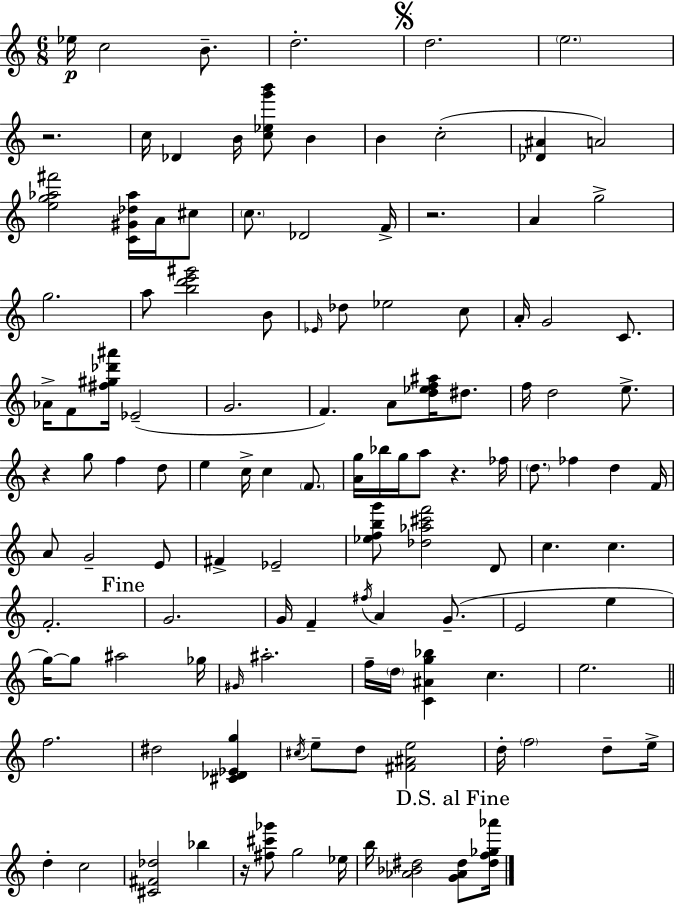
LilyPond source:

{
  \clef treble
  \numericTimeSignature
  \time 6/8
  \key c \major
  ees''16\p c''2 b'8.-- | d''2.-. | \mark \markup { \musicglyph "scripts.segno" } d''2. | \parenthesize e''2. | \break r2. | c''16 des'4 b'16 <c'' ees'' g''' b'''>8 b'4 | b'4 c''2-.( | <des' ais'>4 a'2) | \break <e'' g'' aes'' fis'''>2 <c' gis' des'' aes''>16 a'16 cis''8 | \parenthesize c''8. des'2 f'16-> | r2. | a'4 g''2-> | \break g''2. | a''8 <b'' d''' e''' gis'''>2 b'8 | \grace { ees'16 } des''8 ees''2 c''8 | a'16-. g'2 c'8. | \break aes'16-> f'8 <fis'' gis'' des''' ais'''>16 ees'2--( | g'2. | f'4.) a'8 <d'' ees'' f'' ais''>16 dis''8. | f''16 d''2 e''8.-> | \break r4 g''8 f''4 d''8 | e''4 c''16-> c''4 \parenthesize f'8. | <a' g''>16 bes''16 g''16 a''8 r4. fes''16 | \parenthesize d''8. fes''4 d''4 f'16 | \break a'8 g'2-- e'8 | fis'4-> ees'2-- | <ees'' f'' b'' g'''>8 <des'' aes'' cis''' f'''>2 d'8 | c''4. c''4. | \break f'2.-. | \once \override Score.RehearsalMark.break-visibility = #begin-of-line-invisible \once \override Score.RehearsalMark.self-alignment-X = #RIGHT \mark "Fine" g'2. | g'16 f'4-- \acciaccatura { fis''16 } a'4 g'8.--( | e'2 e''4 | \break g''16~) g''8 ais''2 ges''16 | \grace { gis'16 } ais''2.-. | f''16-- \parenthesize d''16 <c' ais' g'' bes''>4 c''4. | e''2. | \break \bar "||" \break \key c \major f''2. | dis''2 <cis' des' ees' g''>4 | \acciaccatura { cis''16 } e''8-- d''8 <fis' ais' e''>2 | d''16-. \parenthesize f''2 d''8-- e''16-> | \break d''4-. c''2 | <cis' fis' des''>2 bes''4 | r16 <fis'' cis''' ges'''>8 g''2 ees''16 | b''16 <aes' bes' dis''>2 <g' aes' dis''>8 <dis'' f'' ges'' aes'''>16 | \break \once \override Score.RehearsalMark.break-visibility = #begin-of-line-invisible \once \override Score.RehearsalMark.self-alignment-X = #RIGHT \mark "D.S. al Fine" \bar "|."
}